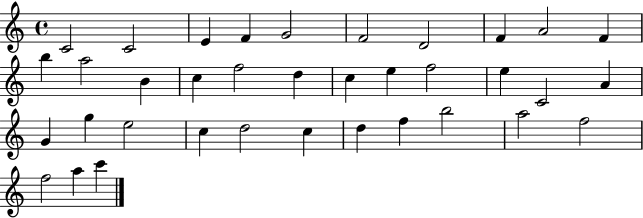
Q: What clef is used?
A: treble